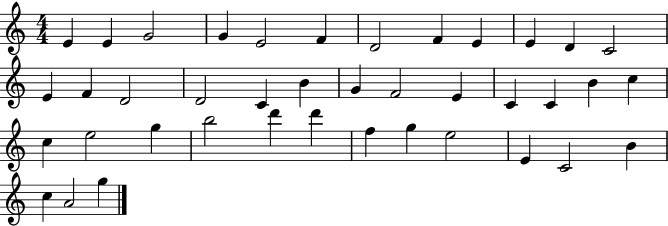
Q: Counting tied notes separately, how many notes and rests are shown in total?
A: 40